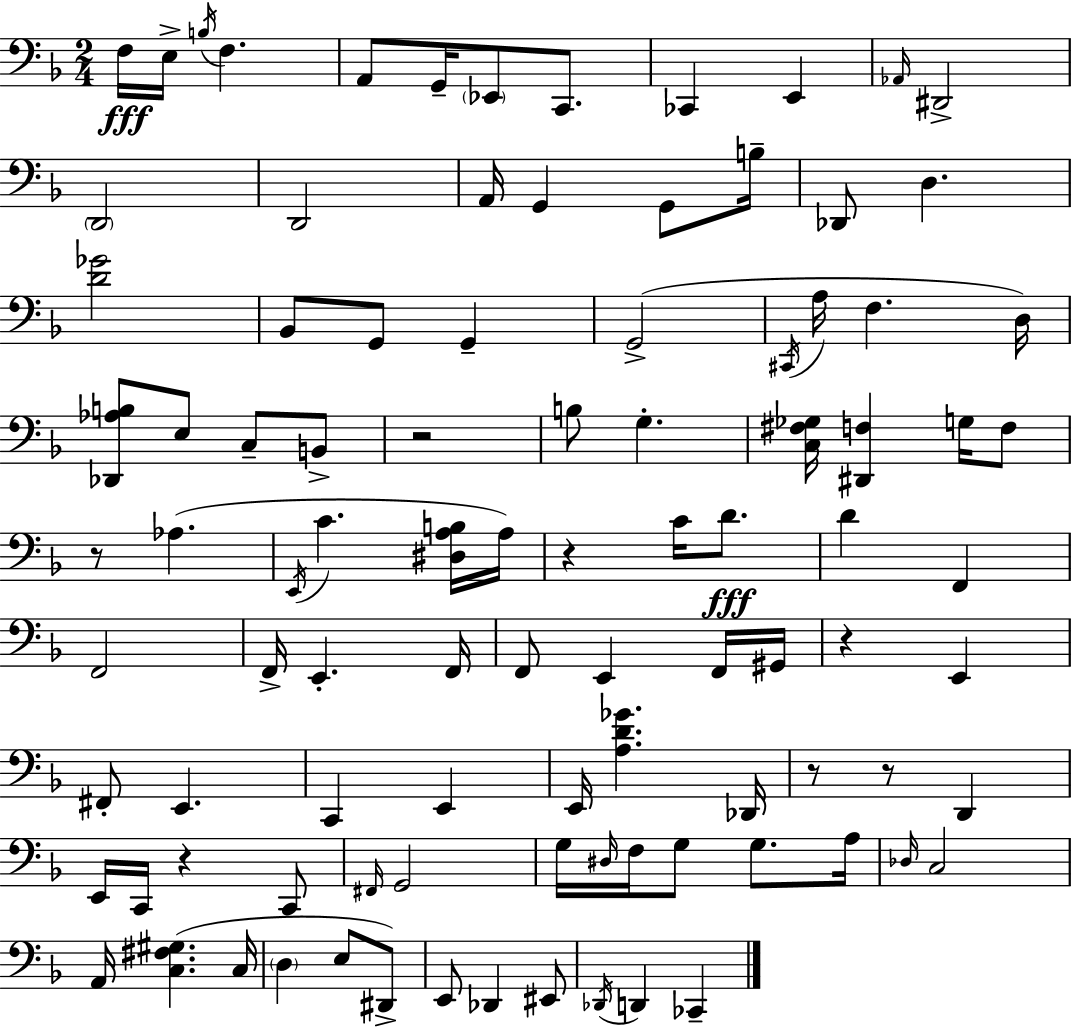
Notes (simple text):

F3/s E3/s {B3/s} F3/q. A2/e G2/s Eb2/e C2/e. Cb2/q E2/q {Ab2/s} D#2/h D2/h D2/h A2/s G2/q G2/e B3/s Db2/e D3/q. [D4,Gb4]/h Bb2/e G2/e G2/q G2/h {C#2/s} A3/s F3/q. D3/s [Db2,Ab3,B3]/e E3/e C3/e B2/e R/h B3/e G3/q. [C3,F#3,Gb3]/s [D#2,F3]/q G3/s F3/e R/e Ab3/q. {E2/s} C4/q. [D#3,A3,B3]/s A3/s R/q C4/s D4/e. D4/q F2/q F2/h F2/s E2/q. F2/s F2/e E2/q F2/s G#2/s R/q E2/q F#2/e E2/q. C2/q E2/q E2/s [A3,D4,Gb4]/q. Db2/s R/e R/e D2/q E2/s C2/s R/q C2/e {F#2/s} G2/h G3/s {D#3/s} F3/s G3/e G3/e. A3/s {Db3/s} C3/h A2/s [C3,F#3,G#3]/q. C3/s D3/q E3/e D#2/e E2/e Db2/q E#2/e {Db2/s} D2/q Cb2/q